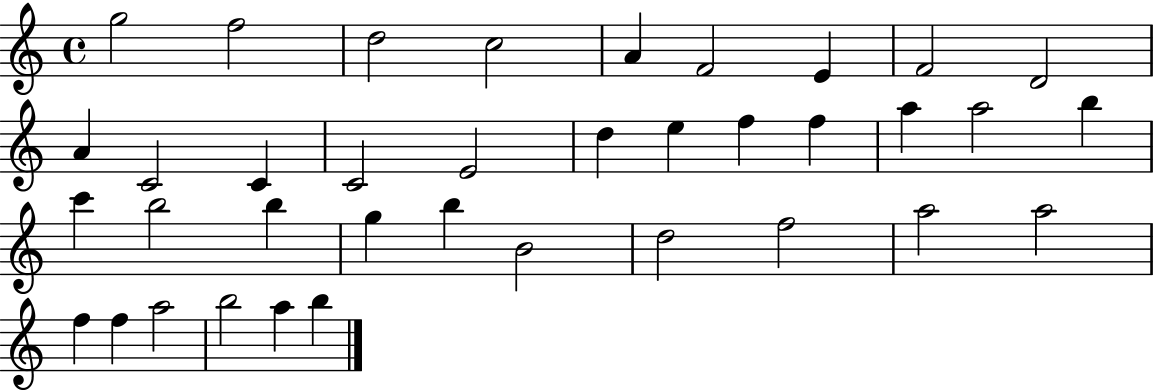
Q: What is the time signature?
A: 4/4